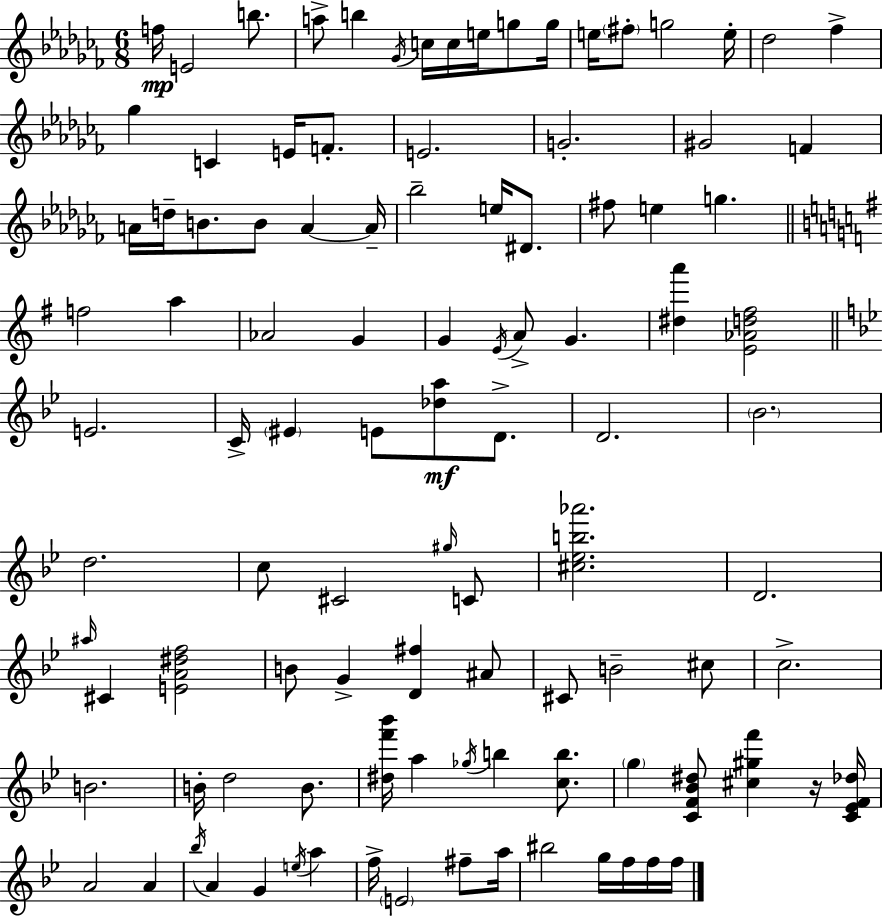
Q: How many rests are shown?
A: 1